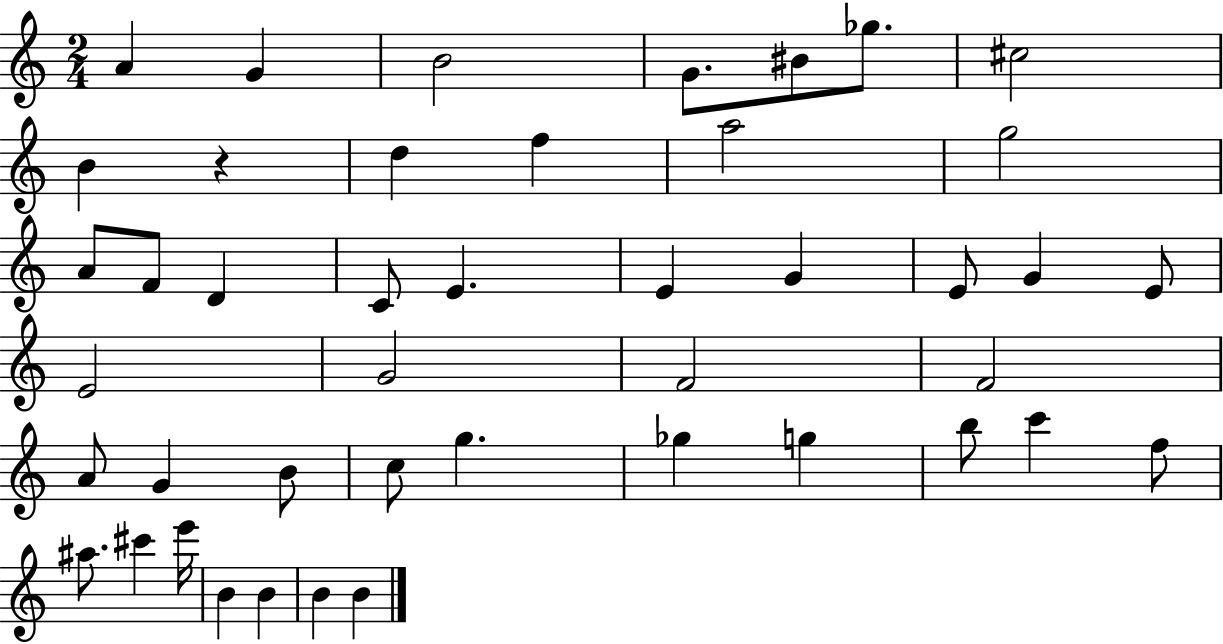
X:1
T:
M:2/4
L:1/8
K:C
A2 G2 | B4 | G3/2 ^B _g3/2 | ^c4 |
B2 z2 | d2 f2 | a4 | g4 |
A F D2 | C E3 | E2 G2 | E G2 E |
E4 | G4 | F4 | F4 |
A G2 B | c g3 | _g2 =g2 | b c'2 f |
^a3/2 ^c'2 e'/2 | B2 B2 | B2 B2 |]